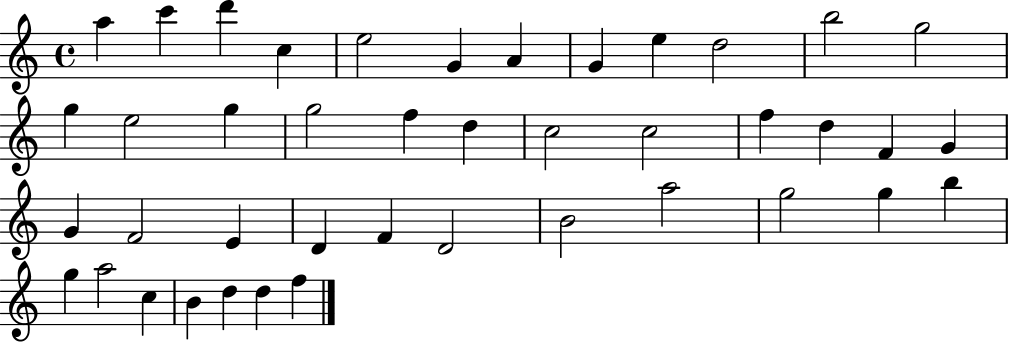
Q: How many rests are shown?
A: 0